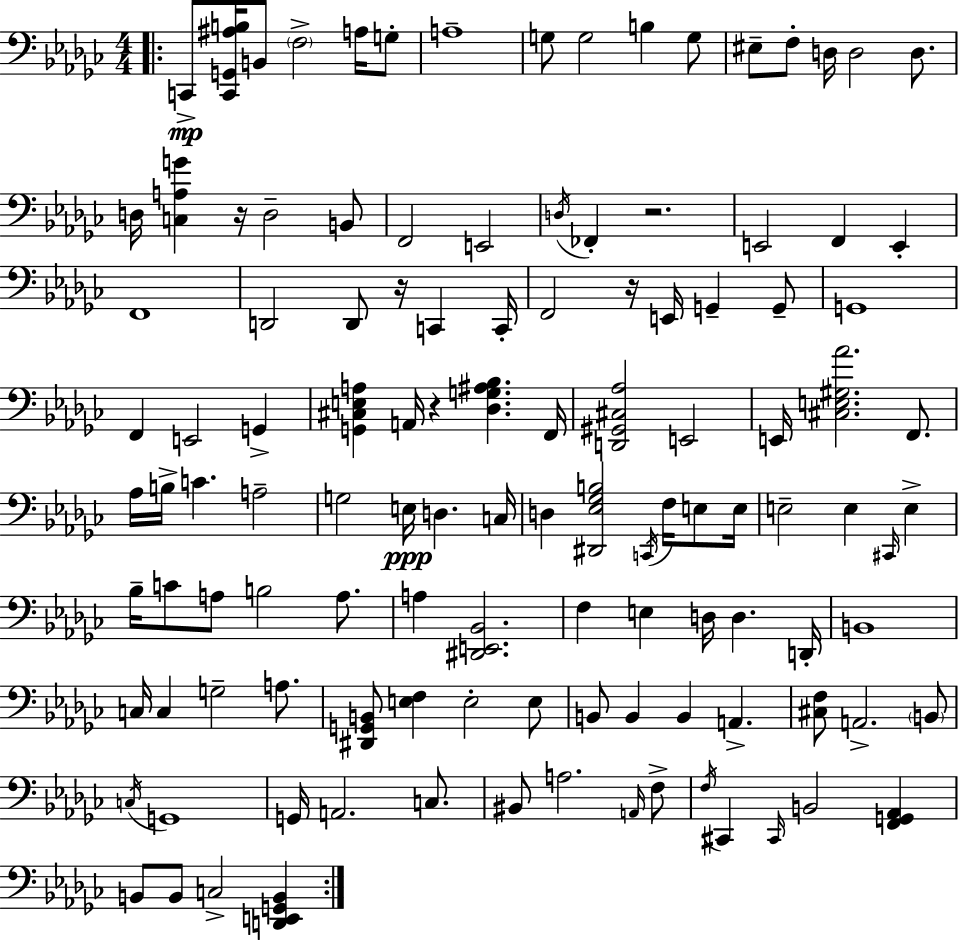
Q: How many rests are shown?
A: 5